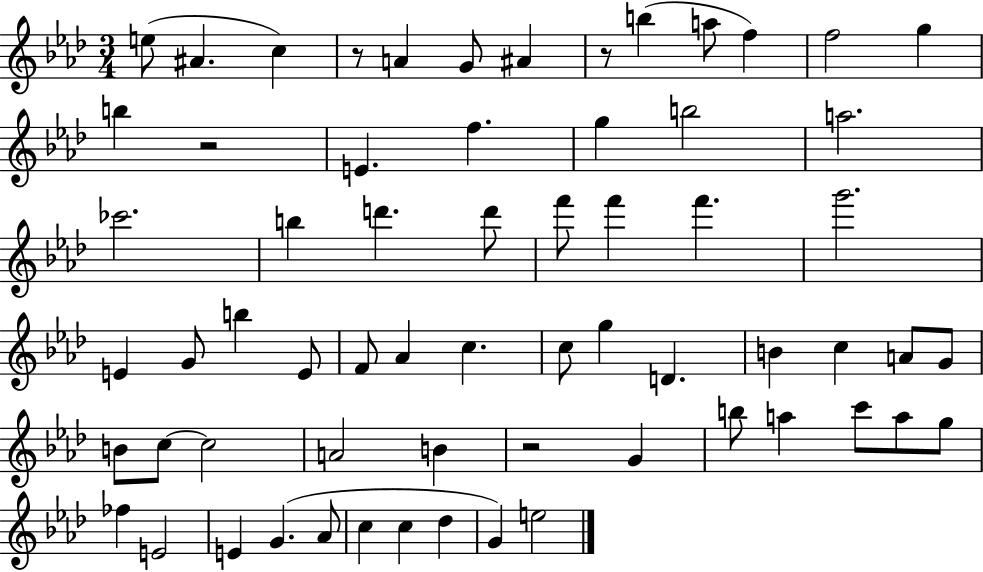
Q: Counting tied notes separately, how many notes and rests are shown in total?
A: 64